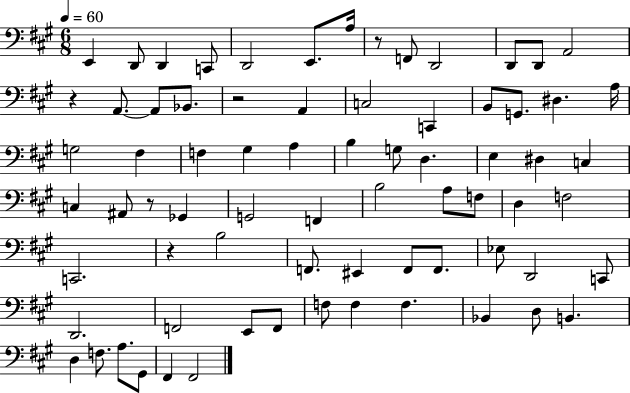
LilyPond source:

{
  \clef bass
  \numericTimeSignature
  \time 6/8
  \key a \major
  \tempo 4 = 60
  e,4 d,8 d,4 c,8 | d,2 e,8. a16 | r8 f,8 d,2 | d,8 d,8 a,2 | \break r4 a,8.~ a,8 bes,8. | r2 a,4 | c2 c,4 | b,8 g,8. dis4. a16 | \break g2 fis4 | f4 gis4 a4 | b4 g8 d4. | e4 dis4 c4 | \break c4 ais,8 r8 ges,4 | g,2 f,4 | b2 a8 f8 | d4 f2 | \break c,2. | r4 b2 | f,8. eis,4 f,8 f,8. | ees8 d,2 c,8 | \break d,2. | f,2 e,8 f,8 | f8 f4 f4. | bes,4 d8 b,4. | \break d4 f8. a8. gis,8 | fis,4 fis,2 | \bar "|."
}